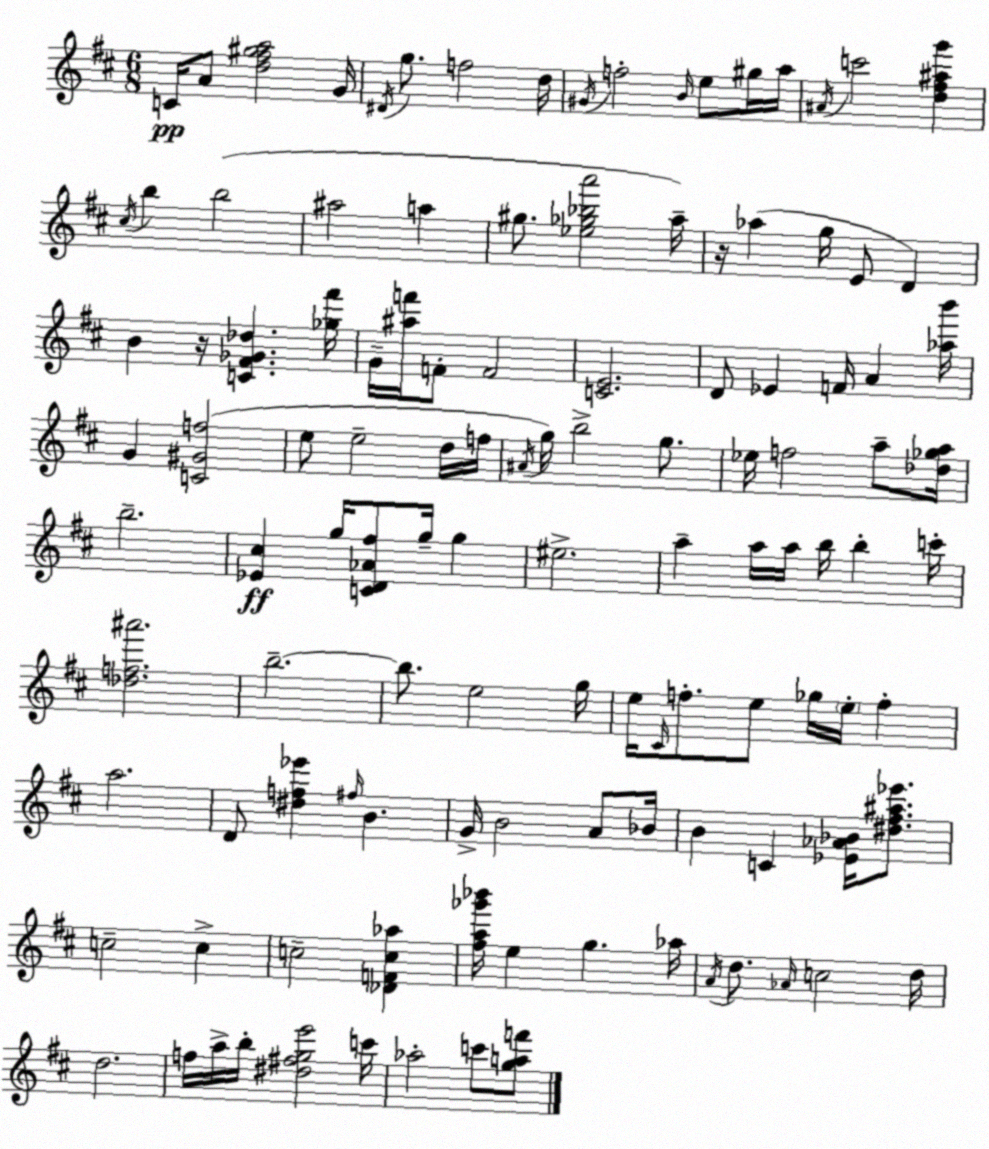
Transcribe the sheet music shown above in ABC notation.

X:1
T:
M:6/8
L:1/8
K:D
!pp!=C/2 A [df^ga]4 =G/2 | {/^D/2} g3/2 =f4 =d/2 | {/^G/2} .=f4 {B/2} e ^g/2 a/2 | {/^A/2} =c'4 [df^ag']2 |
{/c/2} b2 (b4 | ^a4 =a2 | ^g3/2 [_e_g_ba']4 !tenuto!a/2) | z/2 (_a2 g/2 E D2) |
B2 z/2 [=CF_G_d]3 [_gf']/2 | !tenuto!G/2 [^a=f']/2 .=F =F4 | [=CE]6 | D _E2 =F/2 A2 [_ab']/2 |
G2 ([=C^G=f]4 | e !tenuto!e4 d/2 =f/2 | {/^A/2} g/2) !accent!b4 g3/2 | _e/2 =f4 !tenuto!a [_d_ga]/2 |
!tenuto!b6 | !ff![_Ec]2 g/2 [=CD_Af] !tenuto!g/2 g2 | !accent!^e6 | !tenuto!a2 a/2 a/2 b/2 .b2 .=c'/2 |
[_d=f^a']6 | !tenuto!b6- | b3/2 e4 g/2 | e/2 {C/2} .=f3/2 e _g/2 .e/2 .=f2 |
a6 | D [^d=f_e']2 {^f/2} B3 | !accent!G/2 B4 A _B/2 | B2 =C2 [_E_A_B]/2 [^df^a_e']3/2 |
!tenuto!=c4 !accent!=c2 | !tenuto!=c4 [_D=F=c_a]2 | [fa_g'_b']/2 e2 =g3 _a/2 | {/A/2} d3/2 {_A/2} =c4 d/2 |
d6 | =f/2 !accent!a/2 .b/2 [^d^fge']4 =c'/2 | ._a4 =c' [g=a=f'] |]